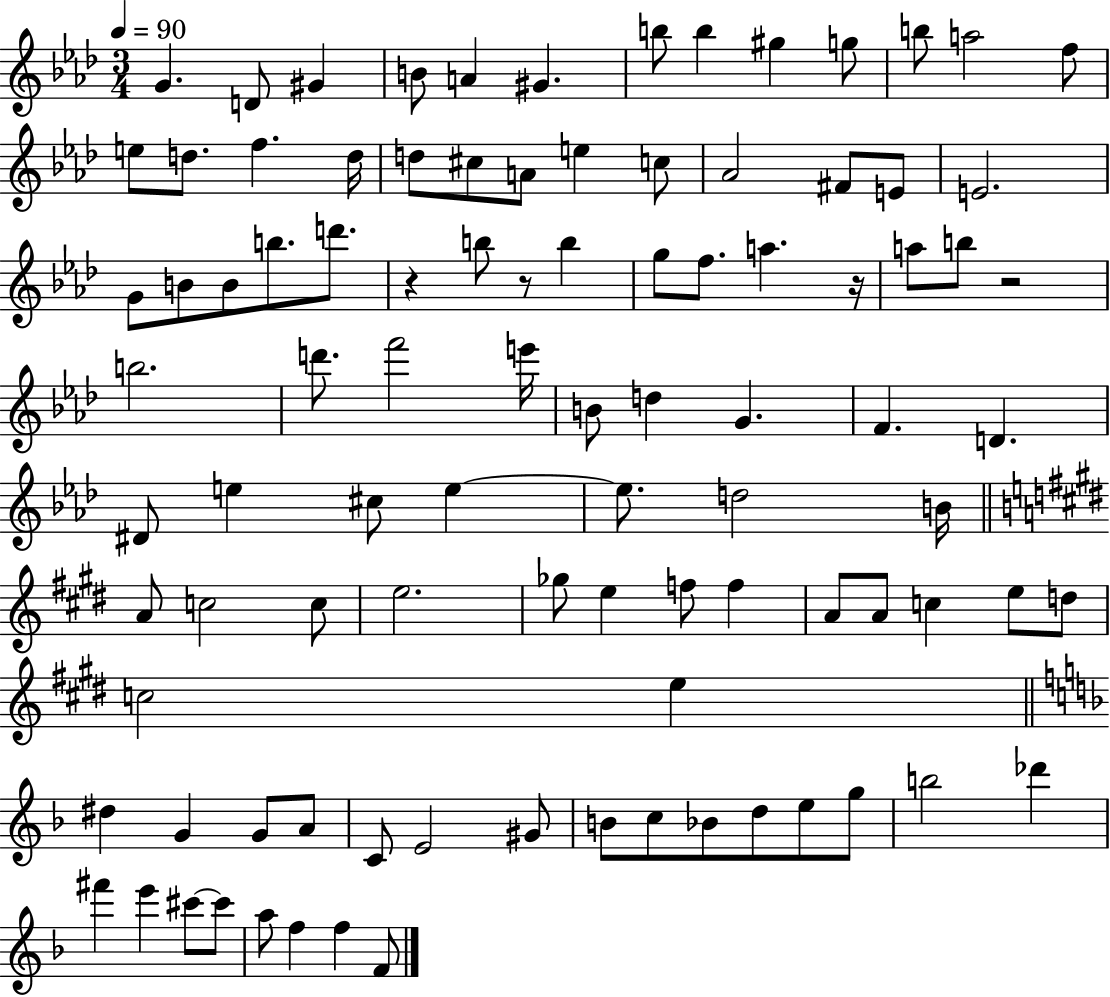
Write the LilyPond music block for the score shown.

{
  \clef treble
  \numericTimeSignature
  \time 3/4
  \key aes \major
  \tempo 4 = 90
  g'4. d'8 gis'4 | b'8 a'4 gis'4. | b''8 b''4 gis''4 g''8 | b''8 a''2 f''8 | \break e''8 d''8. f''4. d''16 | d''8 cis''8 a'8 e''4 c''8 | aes'2 fis'8 e'8 | e'2. | \break g'8 b'8 b'8 b''8. d'''8. | r4 b''8 r8 b''4 | g''8 f''8. a''4. r16 | a''8 b''8 r2 | \break b''2. | d'''8. f'''2 e'''16 | b'8 d''4 g'4. | f'4. d'4. | \break dis'8 e''4 cis''8 e''4~ | e''8. d''2 b'16 | \bar "||" \break \key e \major a'8 c''2 c''8 | e''2. | ges''8 e''4 f''8 f''4 | a'8 a'8 c''4 e''8 d''8 | \break c''2 e''4 | \bar "||" \break \key f \major dis''4 g'4 g'8 a'8 | c'8 e'2 gis'8 | b'8 c''8 bes'8 d''8 e''8 g''8 | b''2 des'''4 | \break fis'''4 e'''4 cis'''8~ cis'''8 | a''8 f''4 f''4 f'8 | \bar "|."
}